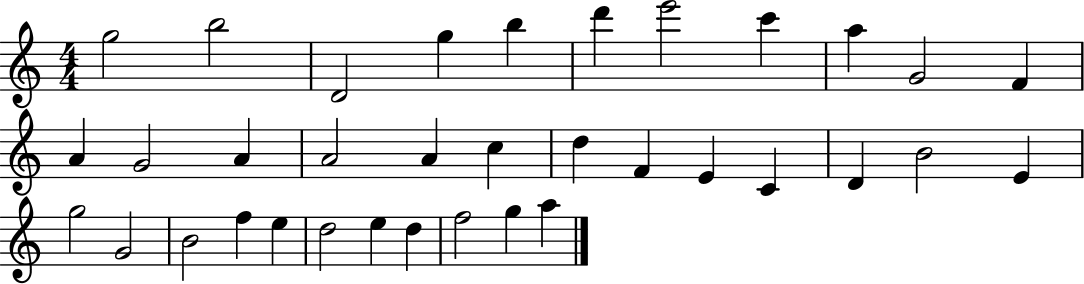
{
  \clef treble
  \numericTimeSignature
  \time 4/4
  \key c \major
  g''2 b''2 | d'2 g''4 b''4 | d'''4 e'''2 c'''4 | a''4 g'2 f'4 | \break a'4 g'2 a'4 | a'2 a'4 c''4 | d''4 f'4 e'4 c'4 | d'4 b'2 e'4 | \break g''2 g'2 | b'2 f''4 e''4 | d''2 e''4 d''4 | f''2 g''4 a''4 | \break \bar "|."
}